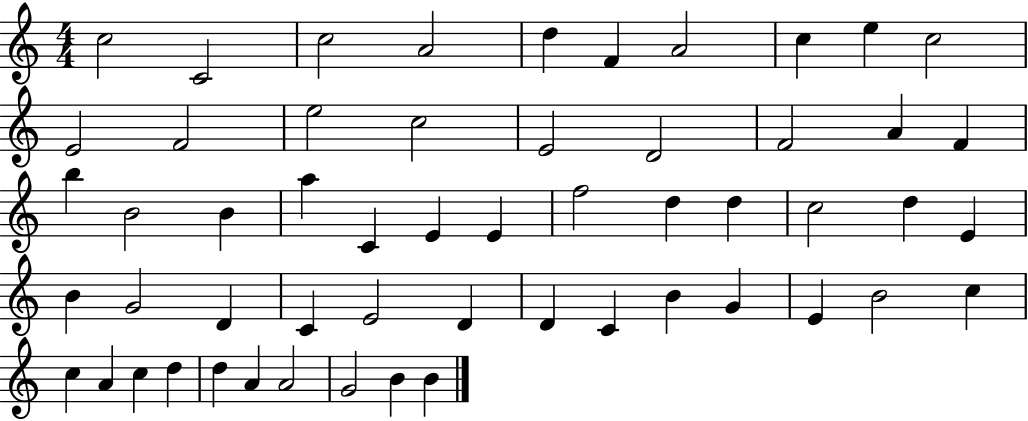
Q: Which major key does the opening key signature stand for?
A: C major